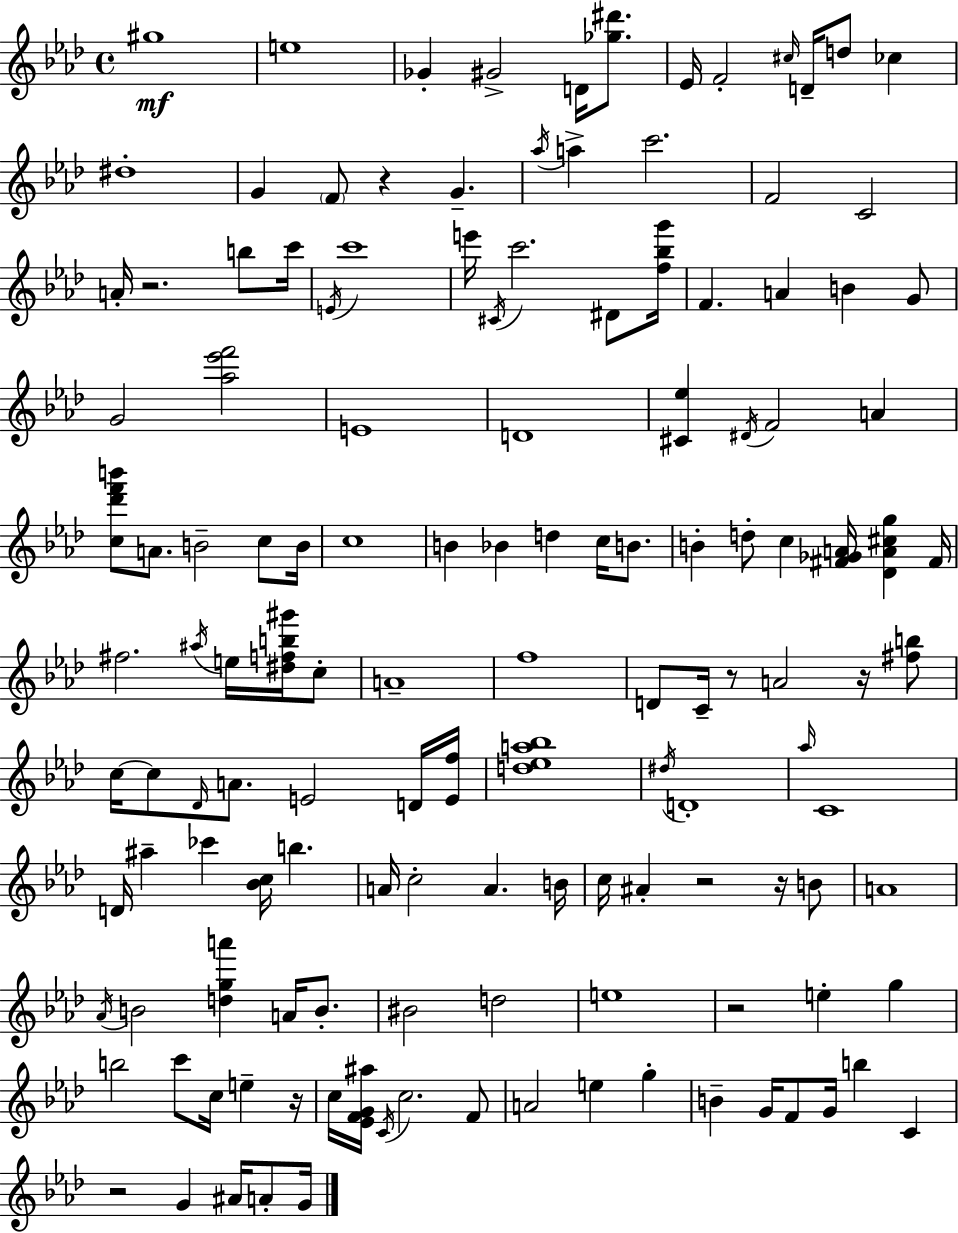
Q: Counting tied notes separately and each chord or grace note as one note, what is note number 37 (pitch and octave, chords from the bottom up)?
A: [Ab5,Eb6,F6]